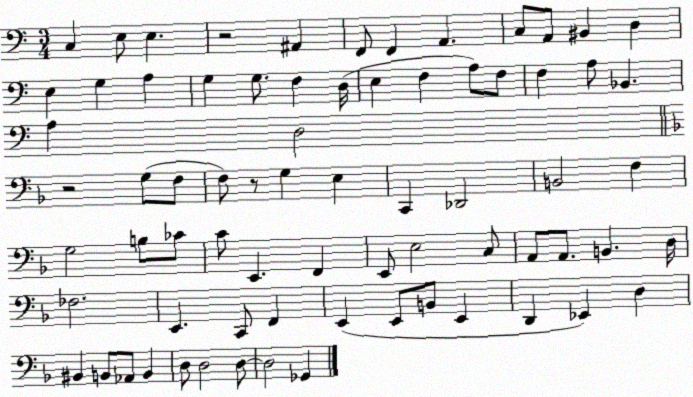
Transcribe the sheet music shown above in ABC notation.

X:1
T:
M:3/4
L:1/8
K:C clef=bass
C,2 E, E,3 | z4 ^A,,2 | F,, F,,2 A,,3 | C, A,, ^B,,2 D,2 |
E,2 G,2 A,2 | G,2 G,3/2 F,2 (D,/2 | E,2 F,2 A,) F, | F,2 A, _B,,3 |
A,2 D,4 ||
K:F clef=bass
z4 (G, F, | F,) z G,2 E,2 | C,,2 _D,,4 | =B,,4 F,2 |
G,4 =B, _C | C E,,3 F,,2 | E,, E,4 C, | A,, A,,3/2 =B,,3 D,/2 |
_F,6 | E,,3 C,, F,,2 | (E,,2 E,, =B,, E,,2 | D,,2 _E,,2) D,2 |
^B,,2 =B,, _A,, =B,,2 | D, D,4 D,- | D,4 _G,,2 |]